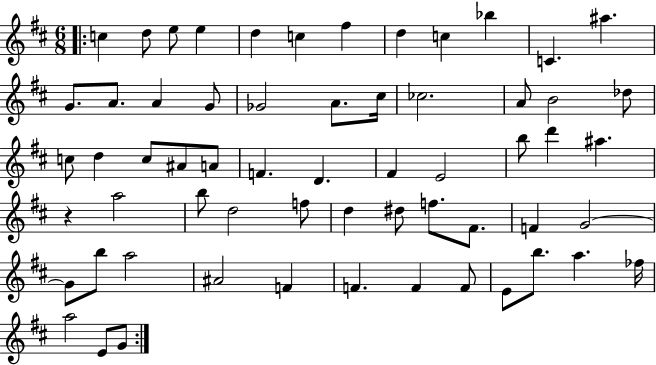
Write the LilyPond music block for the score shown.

{
  \clef treble
  \numericTimeSignature
  \time 6/8
  \key d \major
  \repeat volta 2 { \bar ".|:" c''4 d''8 e''8 e''4 | d''4 c''4 fis''4 | d''4 c''4 bes''4 | c'4. ais''4. | \break g'8. a'8. a'4 g'8 | ges'2 a'8. cis''16 | ces''2. | a'8 b'2 des''8 | \break c''8 d''4 c''8 ais'8 a'8 | f'4. d'4. | fis'4 e'2 | b''8 d'''4 ais''4. | \break r4 a''2 | b''8 d''2 f''8 | d''4 dis''8 f''8. fis'8. | f'4 g'2~ | \break g'8 b''8 a''2 | ais'2 f'4 | f'4. f'4 f'8 | e'8 b''8. a''4. fes''16 | \break a''2 e'8 g'8 | }
}